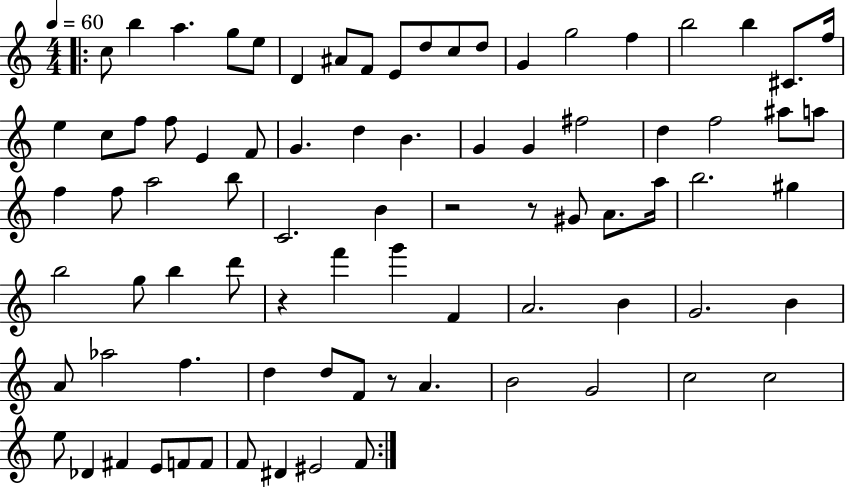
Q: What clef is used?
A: treble